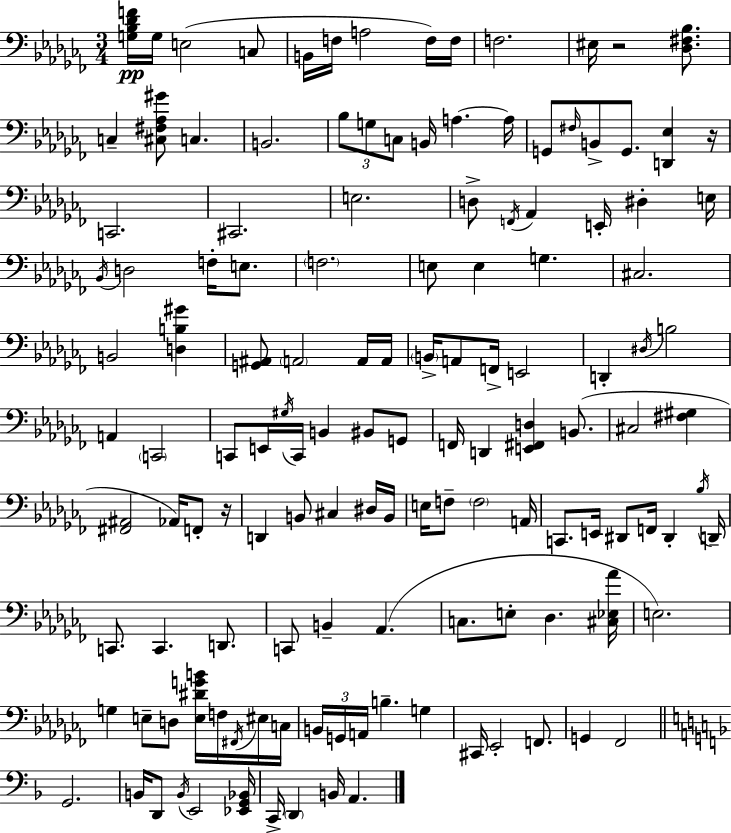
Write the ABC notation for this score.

X:1
T:
M:3/4
L:1/8
K:Abm clef=bass
!pp![=G,B,D=F]/2 =G,/2 (=E,4 =C, | =B,,/2 =F,/2 =A,4 =F,/2) =F,/2 | =F,6 | ^E,/2 z4 [D,^F,B,]3/2 |
!tenuto!=C,2 [^C,^F,A,^G] =C,3 | =B,,6 | (3B, =G, =C, =B,,/2 =A,3- =A,/2 | =G,, {^F,/2} !accent!=B,, =G,,3/2 [=D,,E,]2 z/2 |
=C,,6 | ^C,,6 | =E,6 | !accent!=D, {/=F,,/2} A,,2 .=E,,/2 .^D,2 =E,/2 |
{/B,,/2} =D,4 .=F,/2 =E,3/2 | =F,6 | =E, =E,2 =G,3 | ^C,6 |
=B,,4 [=D,=B,^G]2 | [=G,,^A,,] =A,,4 =A,,/2 =A,,/2 | !accent!=B,,/2 =A,, !accent!=F,,/2 =E,,4 | .=D,,2 {/^D,/2} =B,4 |
=A,,2 =C,,4 | =C,, =E,,/2 {/^G,/2} =C,,/2 =B,,2 ^B,, =G,, | =F,,/2 =D,,2 [=E,,^F,,=D,]2 (=B,,3/2 | ^C,4 [^F,^G,]2 |
[^F,,^A,,]4 _A,,/2) .=F,, z/2 | =D,,2 =B,, ^C,2 ^D,/2 =B,,/2 | =E,/2 !tenuto!=F, =F,4 =A,,/2 | =C,,3/2 =E,,/2 ^D,, =F,,/2 .^D,,2 {/B,/2} !tenuto!=D,,/2 |
=C,,3/2 =C,,3 =D,,3/2 | =C,, !tenuto!=B,,2 (A,,3 | =C,3/2 .=E, D,3 [^C,_E,A]/2 | =E,6) |
=G,2 !tenuto!=E, =D, [=E,^D=G=B]/2 =F,/2 {/^F,,/2} ^E,/2 =C,/2 | (3=B,,/2 =G,,/2 =A,,/2 !tenuto!=B,3 =G,2 | ^C,,/2 .E,,4 =F,,3/2 | =G,,2 F,,4 ||
K:Dm clef=bass
G,,6 | =B,,/2 D,, {/=B,,/2} E,,4 [_E,,G,,_B,,]/2 | !accent!C,,/2 D,,2 =B,,/2 A,,3 |]